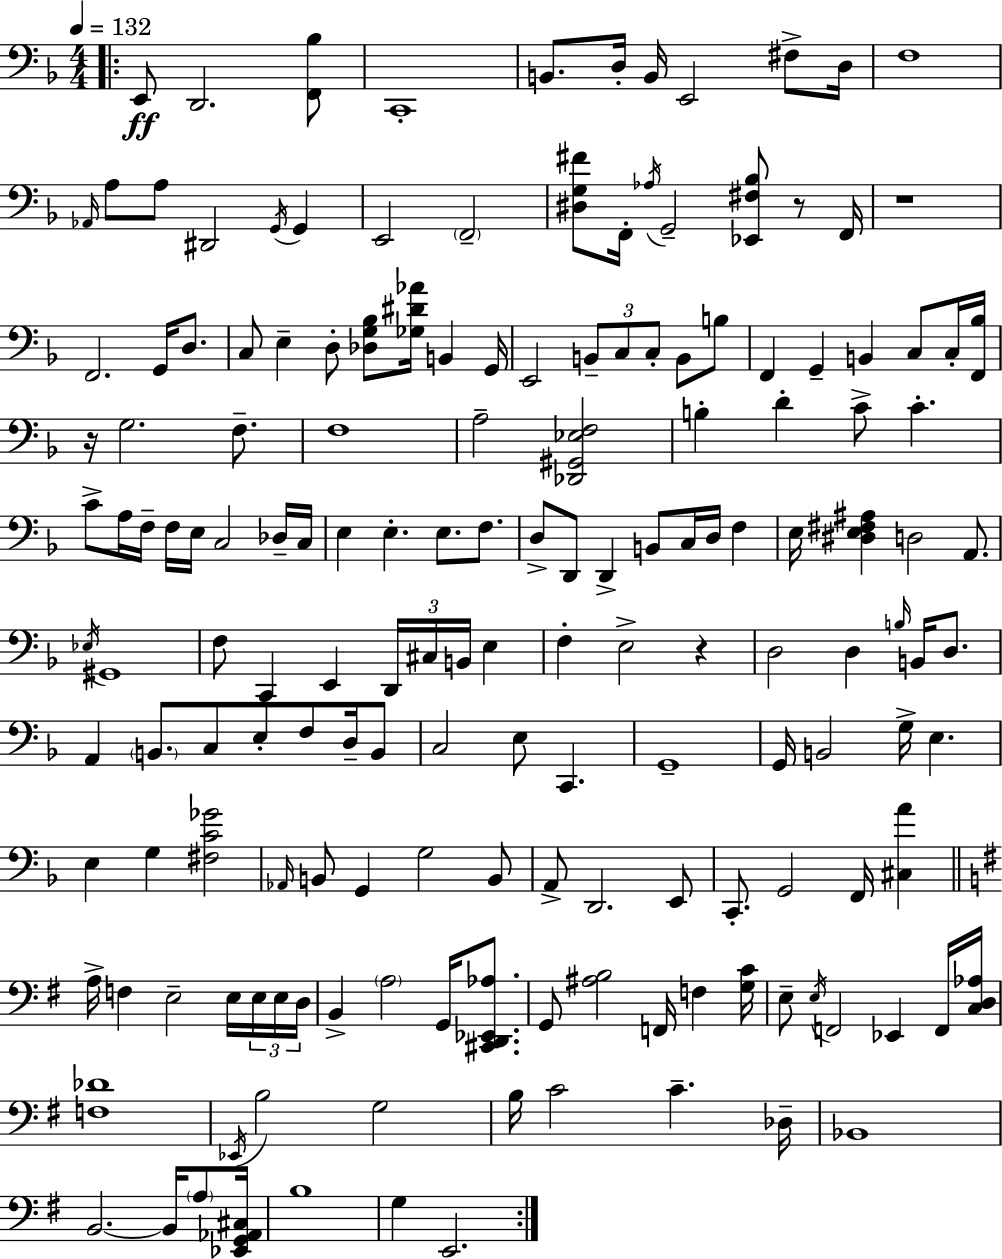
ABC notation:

X:1
T:
M:4/4
L:1/8
Q:1/4=132
K:Dm clef=bass
|: !ff!E,, D,,6 [F,,B,] | .C,,8 | =B,,3/2 .D,/2 =B,,/2 E,,4 !accent!^F, D,/2 | F,8 |
{_A,,/2} =A, =A, ^D,,4 {/G,,/2} G,,2 | E,,4 !tenuto!F,,4 | [^D,G,^F] .=F,,/2 {/_A,/2} !tenuto!G,,4 [_E,,^F,B,] z =F,,/2 | z8 |
F,,6 G,,/2 D,3/2 | C, !tenuto!E,2 .D, [_D,G,B,] [_G,^D_A]/2 =B,,2 =G,,/2 | E,,4 (3!tenuto!=B,, C, .C, =B,, =B, | F,,2 !tenuto!G,,2 =B,,2 C, .C,/2 [F,,_B,]/2 |
z/2 G,6 !tenuto!F,3/2 | F,8 | !tenuto!A,4 [_D,,^G,,_E,F,]4 | .=B,2 .D2 !accent!C .C3 |
!accent!C A,/2 !tenuto!F,/2 F,/2 E,/2 C,4 !tenuto!_D,/2 C,/2 | E,2 .E,3 E,3/2 F,3/2 | !accent!D, D,, !accent!D,,2 =B,, C,/2 D,/2 F,2 | E,/2 [^D,E,^F,^A,]2 =D,4 =A,,3/2 |
{/_E,/2} ^G,,8 | F, C,,2 E,,2 (3D,,/2 ^C,/2 =B,,/2 E,2 | .F,2 !accent!E,4 z2 | D,4 D,2 {=B,/2} =B,,/2 D,3/2 |
A,,2 =B,,3/2 C, .E, F, !tenuto!D,/2 =B,, | C,4 E, C,,3 | !tenuto!G,,8 | G,,/2 =B,,4 !accent!G,/2 E,3 |
E,2 G,2 [^F,C_G]4 | {_A,,/2} =B,, G,,2 G,4 =B,, | !accent!A,, D,,6 E,, | .C,,3/2 G,,4 F,,/2 [^C,A]2 ||
K:G clef=bass
!accent!A,/2 =F,2 !tenuto!E,4 E,/2 (3E,/2 E,/2 D,/2 | !accent!B,,2 A,4 G,,/2 [^C,,D,,_E,,_A,]3/2 | G,, [^A,B,]4 =F,,/2 =F,2 [G,C]/2 | !tenuto!E, {/E,/2} =F,,4 _E,,2 =F,,/2 [C,D,_A,]/2 |
[=F,_D]8 | {/_E,,/2} B,4 G,4 | B,/2 C4 !tenuto!C3 !tenuto!_D,/2 | _B,,8 |
B,,6- B,,/2 A, [_E,,G,,_A,,^C,]/2 | B,8 | G,2 E,,6 :|